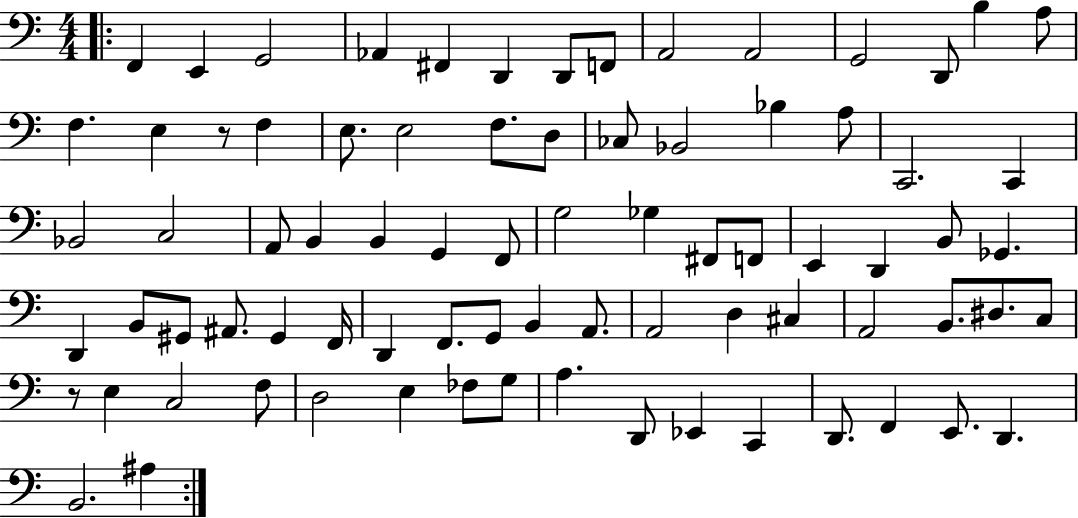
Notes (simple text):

F2/q E2/q G2/h Ab2/q F#2/q D2/q D2/e F2/e A2/h A2/h G2/h D2/e B3/q A3/e F3/q. E3/q R/e F3/q E3/e. E3/h F3/e. D3/e Cb3/e Bb2/h Bb3/q A3/e C2/h. C2/q Bb2/h C3/h A2/e B2/q B2/q G2/q F2/e G3/h Gb3/q F#2/e F2/e E2/q D2/q B2/e Gb2/q. D2/q B2/e G#2/e A#2/e. G#2/q F2/s D2/q F2/e. G2/e B2/q A2/e. A2/h D3/q C#3/q A2/h B2/e. D#3/e. C3/e R/e E3/q C3/h F3/e D3/h E3/q Fb3/e G3/e A3/q. D2/e Eb2/q C2/q D2/e. F2/q E2/e. D2/q. B2/h. A#3/q